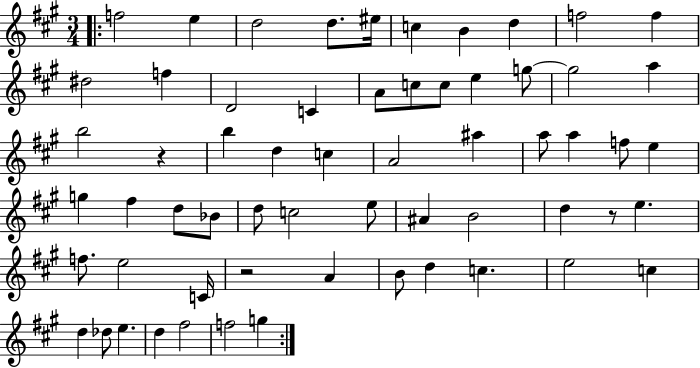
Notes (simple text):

F5/h E5/q D5/h D5/e. E#5/s C5/q B4/q D5/q F5/h F5/q D#5/h F5/q D4/h C4/q A4/e C5/e C5/e E5/q G5/e G5/h A5/q B5/h R/q B5/q D5/q C5/q A4/h A#5/q A5/e A5/q F5/e E5/q G5/q F#5/q D5/e Bb4/e D5/e C5/h E5/e A#4/q B4/h D5/q R/e E5/q. F5/e. E5/h C4/s R/h A4/q B4/e D5/q C5/q. E5/h C5/q D5/q Db5/e E5/q. D5/q F#5/h F5/h G5/q